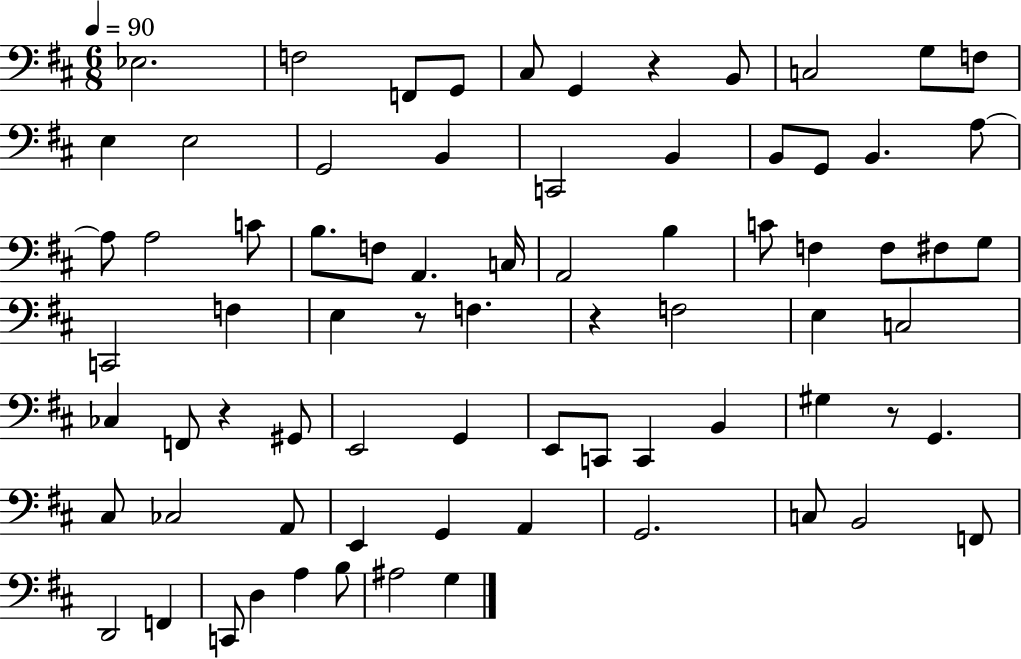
Eb3/h. F3/h F2/e G2/e C#3/e G2/q R/q B2/e C3/h G3/e F3/e E3/q E3/h G2/h B2/q C2/h B2/q B2/e G2/e B2/q. A3/e A3/e A3/h C4/e B3/e. F3/e A2/q. C3/s A2/h B3/q C4/e F3/q F3/e F#3/e G3/e C2/h F3/q E3/q R/e F3/q. R/q F3/h E3/q C3/h Cb3/q F2/e R/q G#2/e E2/h G2/q E2/e C2/e C2/q B2/q G#3/q R/e G2/q. C#3/e Cb3/h A2/e E2/q G2/q A2/q G2/h. C3/e B2/h F2/e D2/h F2/q C2/e D3/q A3/q B3/e A#3/h G3/q